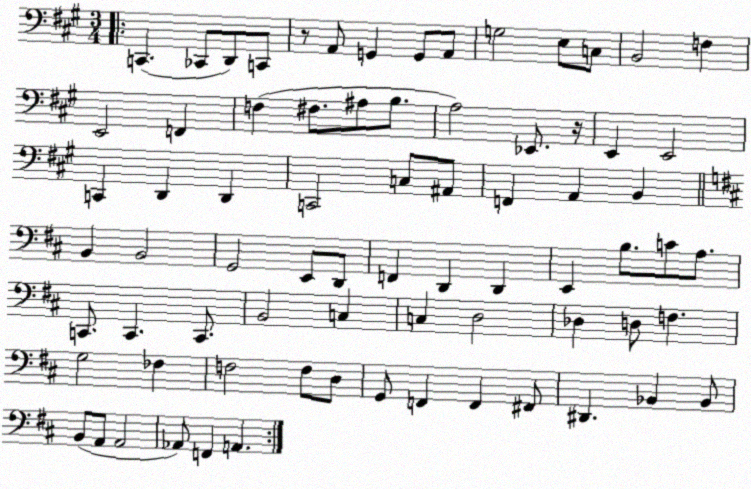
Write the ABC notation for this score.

X:1
T:
M:3/4
L:1/8
K:A clef=bass
|: (=C,,3 _C,, D,,) =C,, | z A,, =G,,2 =G,, A,, | =G,4 E, =C, | B,,4 =F,2 |
E,,4 =F,,2 | (=F,2 ^F,3/2 ^A, B,3/2 | A,4) _E,,3/2 z/2 | E,,2 E,,4 |
=C,,2 D,,2 D,,2 | =C,,4 =C, ^A,, | =F,,2 A,,2 B,,2 ||
K:D clef=bass
B,,2 B,,4 | G,,4 E,, D,, | =F,,2 D,,2 D,,2 | E,,2 B,3/2 =C A,3/2 |
=C,,3/2 =C,,3 =C,,3/2 | B,,4 =C,2 | =C,2 D,4 | _D,2 =D, =F,3 |
G,4 _F,2 | =F,4 =F, D, | G,, =F,,2 =F,,2 ^F,, | ^D,,3 _B,,2 _B,, |
(B,, A,, A,,4 | _A,,) =F,,2 =A,,3 :|